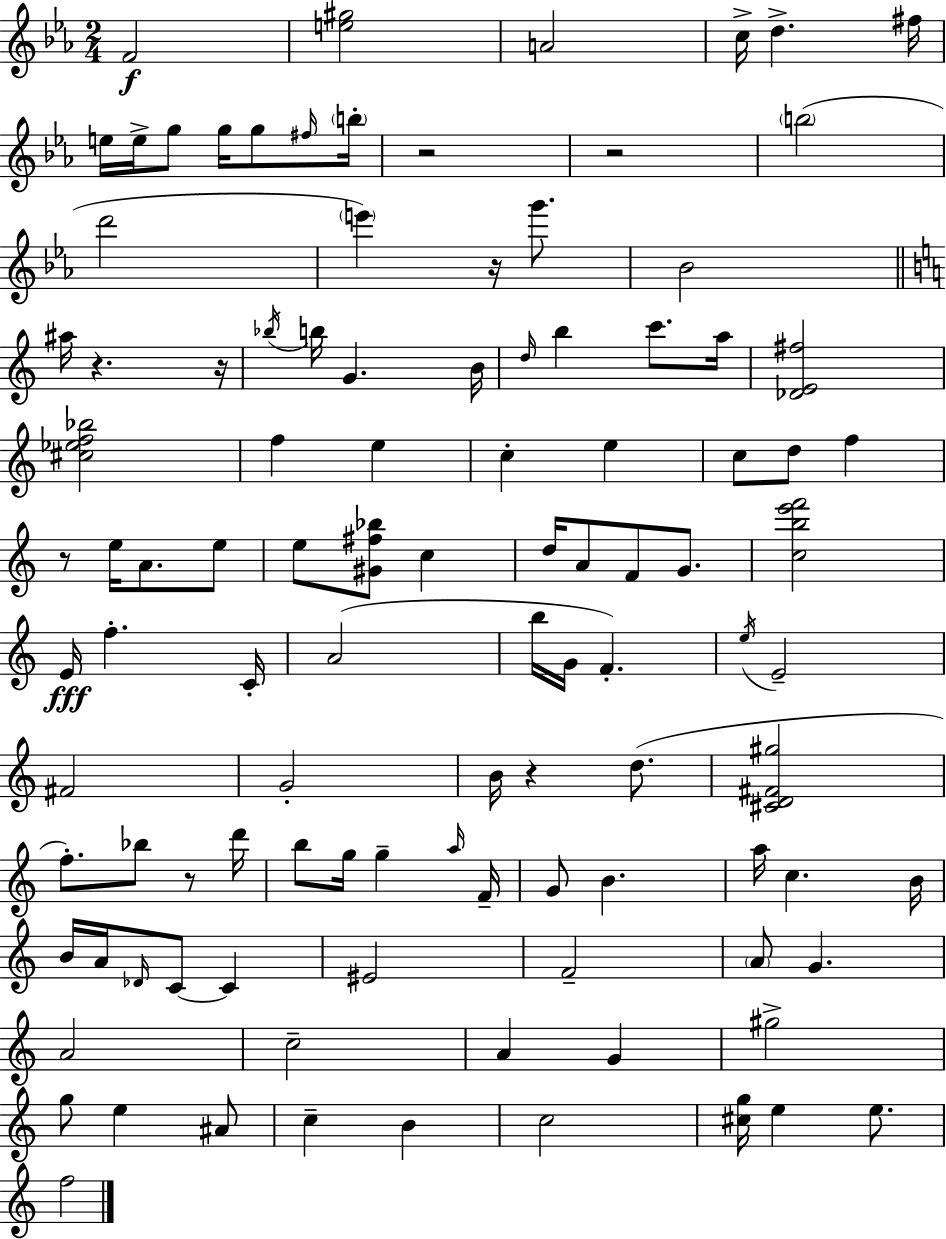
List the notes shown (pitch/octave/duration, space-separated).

F4/h [E5,G#5]/h A4/h C5/s D5/q. F#5/s E5/s E5/s G5/e G5/s G5/e {F#5/s} B5/s R/h R/h B5/h D6/h E6/q R/s G6/e. Bb4/h A#5/s R/q. R/s {Bb5/s} B5/s G4/q. B4/s {D5/s} B5/q C6/e. A5/s [Db4,E4,F#5]/h [C#5,Eb5,F5,Bb5]/h F5/q E5/q C5/q E5/q C5/e D5/e F5/q R/e E5/s A4/e. E5/e E5/e [G#4,F#5,Bb5]/e C5/q D5/s A4/e F4/e G4/e. [C5,B5,E6,F6]/h E4/s F5/q. C4/s A4/h B5/s G4/s F4/q. {E5/s} E4/h F#4/h G4/h B4/s R/q D5/e. [C#4,D4,F#4,G#5]/h F5/e. Bb5/e R/e D6/s B5/e G5/s G5/q {A5/s} F4/s G4/e B4/q. A5/s C5/q. B4/s B4/s A4/s {Db4/s} C4/e C4/q E#4/h F4/h A4/e G4/q. A4/h C5/h A4/q G4/q G#5/h G5/e E5/q A#4/e C5/q B4/q C5/h [C#5,G5]/s E5/q E5/e. F5/h